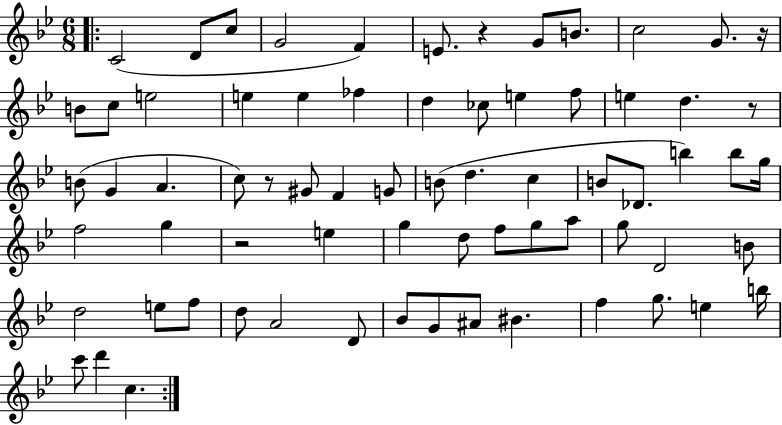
{
  \clef treble
  \numericTimeSignature
  \time 6/8
  \key bes \major
  \repeat volta 2 { \bar ".|:" c'2( d'8 c''8 | g'2 f'4) | e'8. r4 g'8 b'8. | c''2 g'8. r16 | \break b'8 c''8 e''2 | e''4 e''4 fes''4 | d''4 ces''8 e''4 f''8 | e''4 d''4. r8 | \break b'8( g'4 a'4. | c''8) r8 gis'8 f'4 g'8 | b'8( d''4. c''4 | b'8 des'8. b''4) b''8 g''16 | \break f''2 g''4 | r2 e''4 | g''4 d''8 f''8 g''8 a''8 | g''8 d'2 b'8 | \break d''2 e''8 f''8 | d''8 a'2 d'8 | bes'8 g'8 ais'8 bis'4. | f''4 g''8. e''4 b''16 | \break c'''8 d'''4 c''4. | }
}